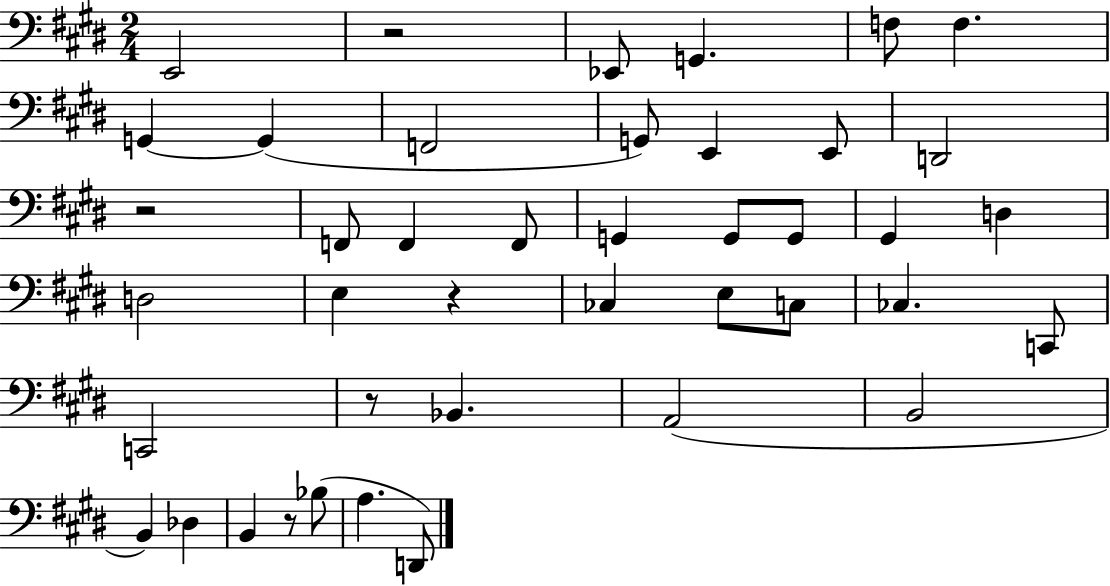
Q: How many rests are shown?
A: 5